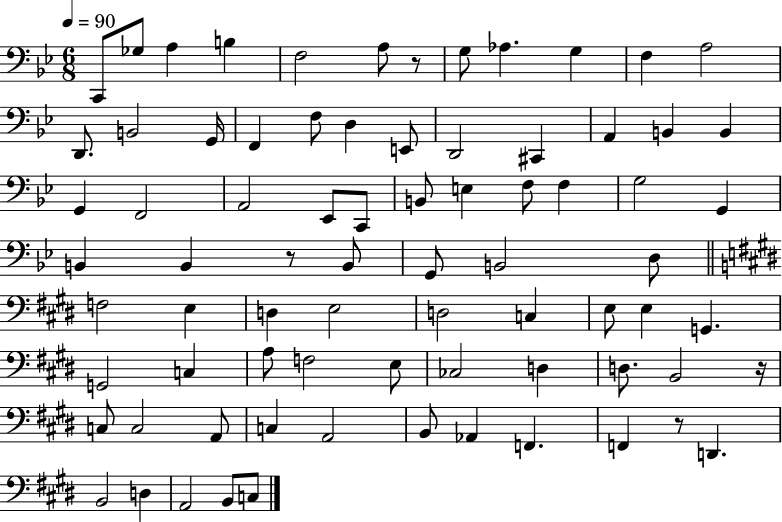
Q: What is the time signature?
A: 6/8